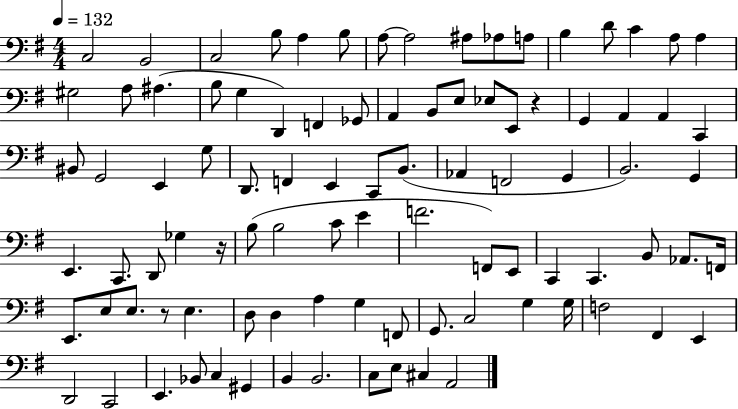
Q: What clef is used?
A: bass